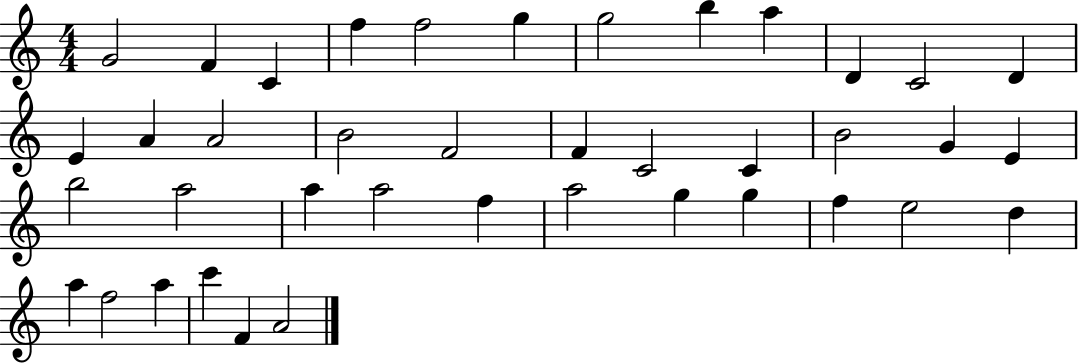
{
  \clef treble
  \numericTimeSignature
  \time 4/4
  \key c \major
  g'2 f'4 c'4 | f''4 f''2 g''4 | g''2 b''4 a''4 | d'4 c'2 d'4 | \break e'4 a'4 a'2 | b'2 f'2 | f'4 c'2 c'4 | b'2 g'4 e'4 | \break b''2 a''2 | a''4 a''2 f''4 | a''2 g''4 g''4 | f''4 e''2 d''4 | \break a''4 f''2 a''4 | c'''4 f'4 a'2 | \bar "|."
}